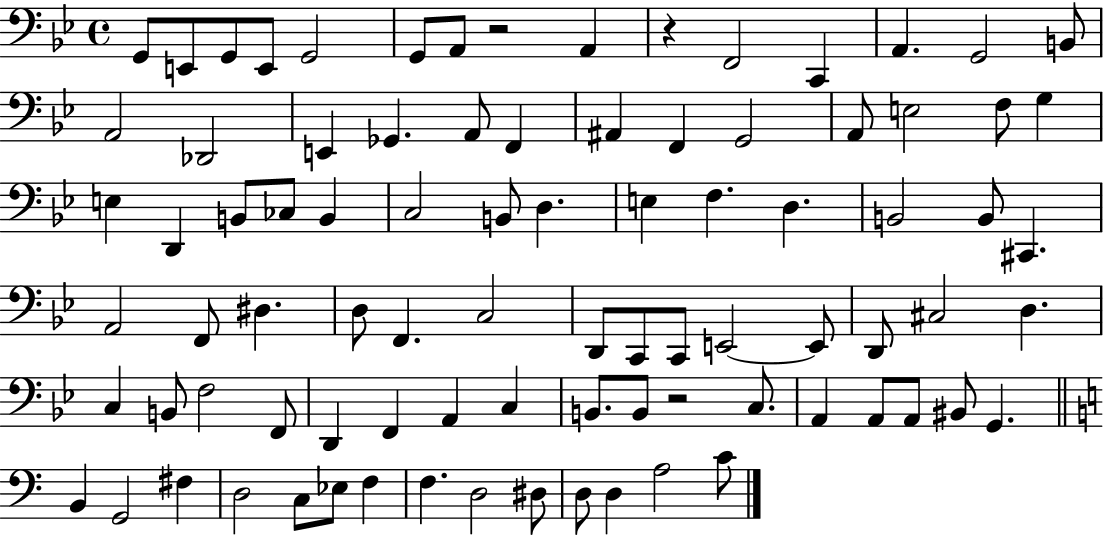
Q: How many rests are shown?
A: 3